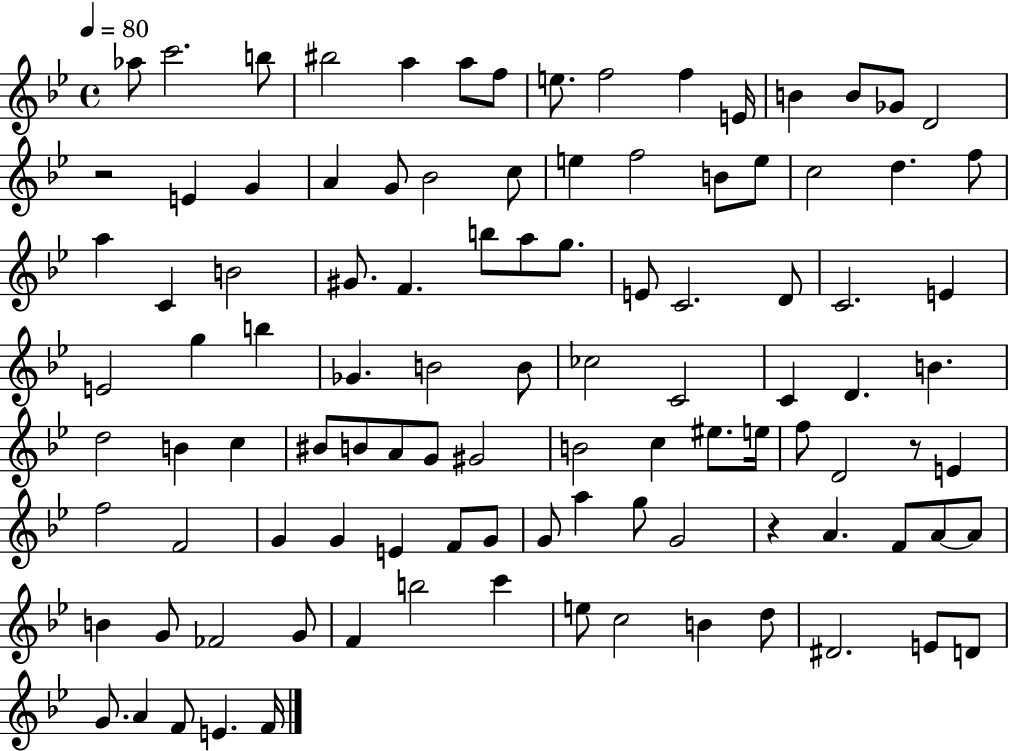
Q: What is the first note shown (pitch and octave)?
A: Ab5